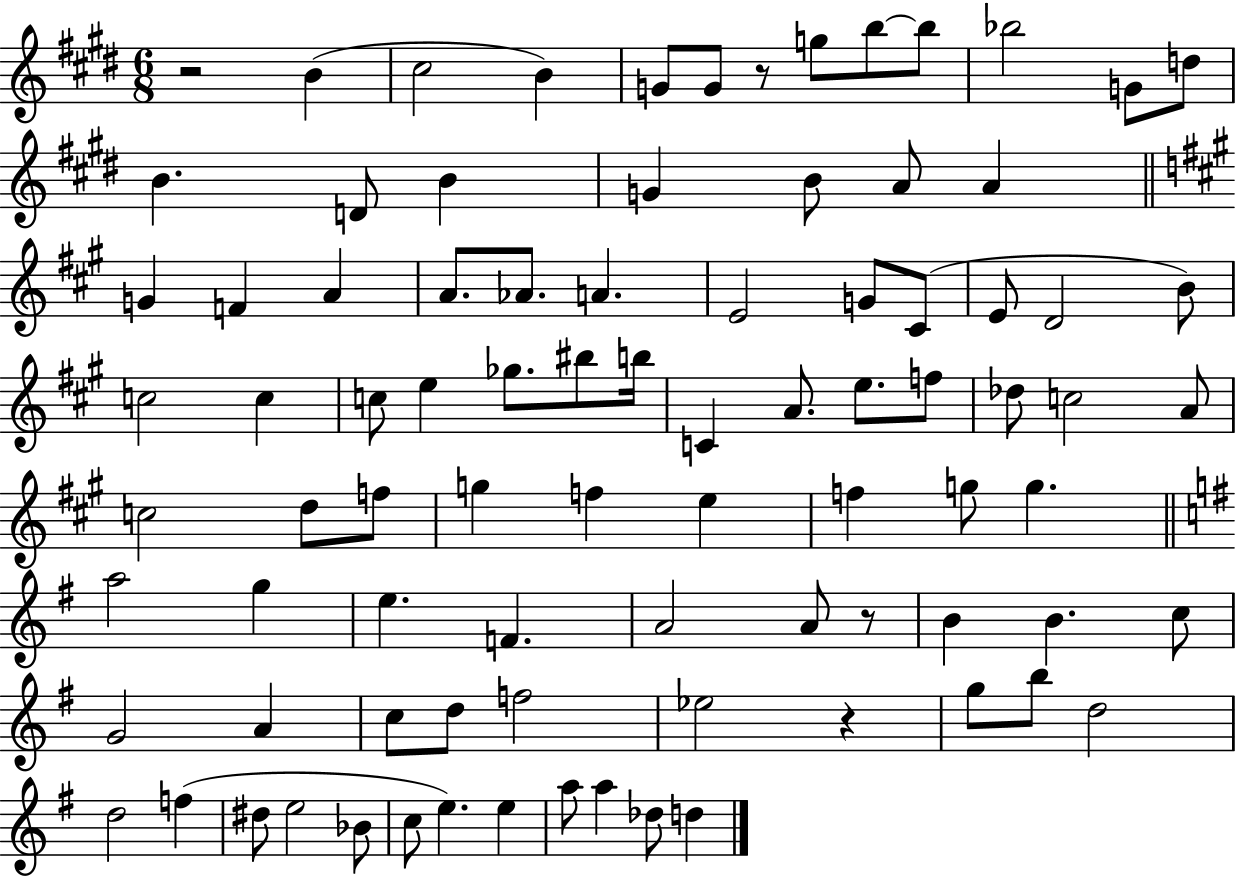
X:1
T:
M:6/8
L:1/8
K:E
z4 (B2 | c4 B2) | =G =G z =g b- b | _b4 =G =d |
B3 =D B2 | =G2 B A A2 ||
K:A
=G2 =F2 A2 | A3/2 _A3/2 =A3 | E4 =G (C | E D4 B) |
=c4 =c2 | =c e2 _g3/2 ^b =b/2 | =C2 A3/2 e3/2 =f | _d =c4 A |
=c4 d =f | =g2 =f2 e2 | =f2 =g =g3 ||
K:Em
a4 g2 | e3 =F3 | A4 A z | B2 B3 c |
G4 A2 | c d =f4 | _e4 z2 | g b d4 |
d4 (=f2 | ^d e4 _B | c e3) e2 | a a2 _d =d2 |]